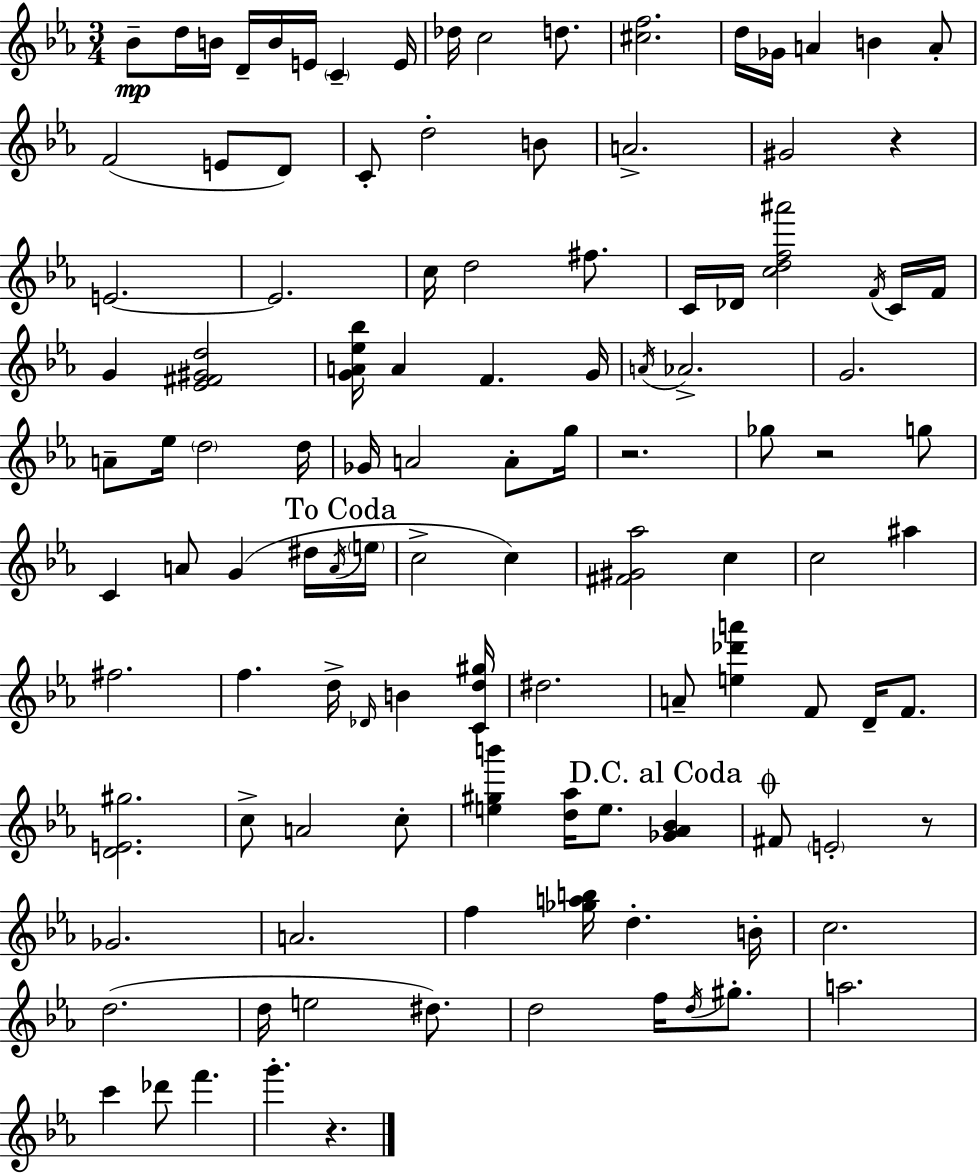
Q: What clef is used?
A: treble